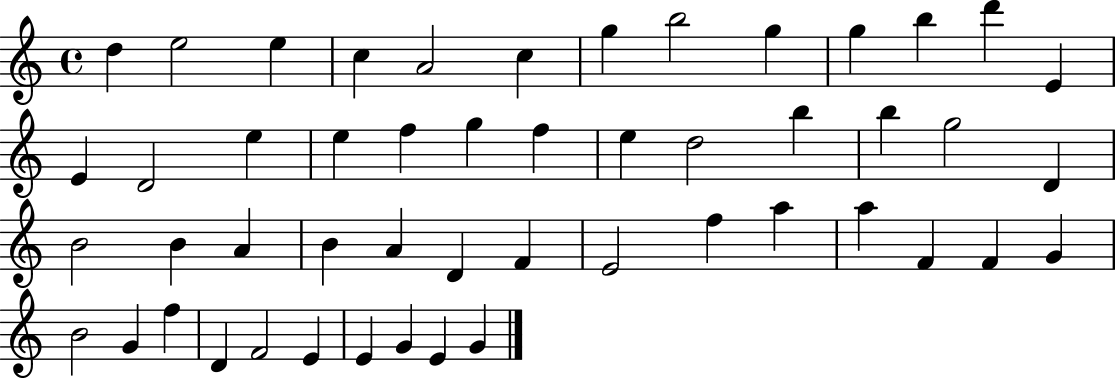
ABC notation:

X:1
T:
M:C
L:1/8
K:C
d2 e4 e2 | c2 A4 c2 | g2 b4 g2 | g2 b2 d'2 E2 |
E2 D4 e2 | e2 f2 g2 f2 | e2 d4 b2 | b2 g4 D2 |
B4 B2 A2 | B2 A2 D2 F2 | E4 f2 a2 | a2 F2 F2 G2 |
B4 G2 f2 | D2 F4 E2 | E2 G2 E2 G2 |]